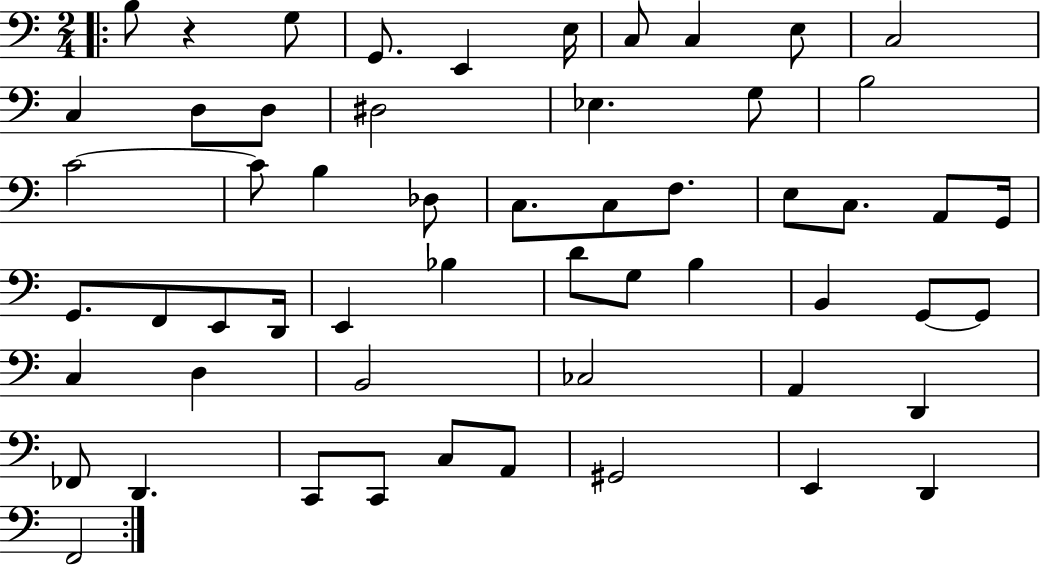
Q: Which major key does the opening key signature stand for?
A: C major